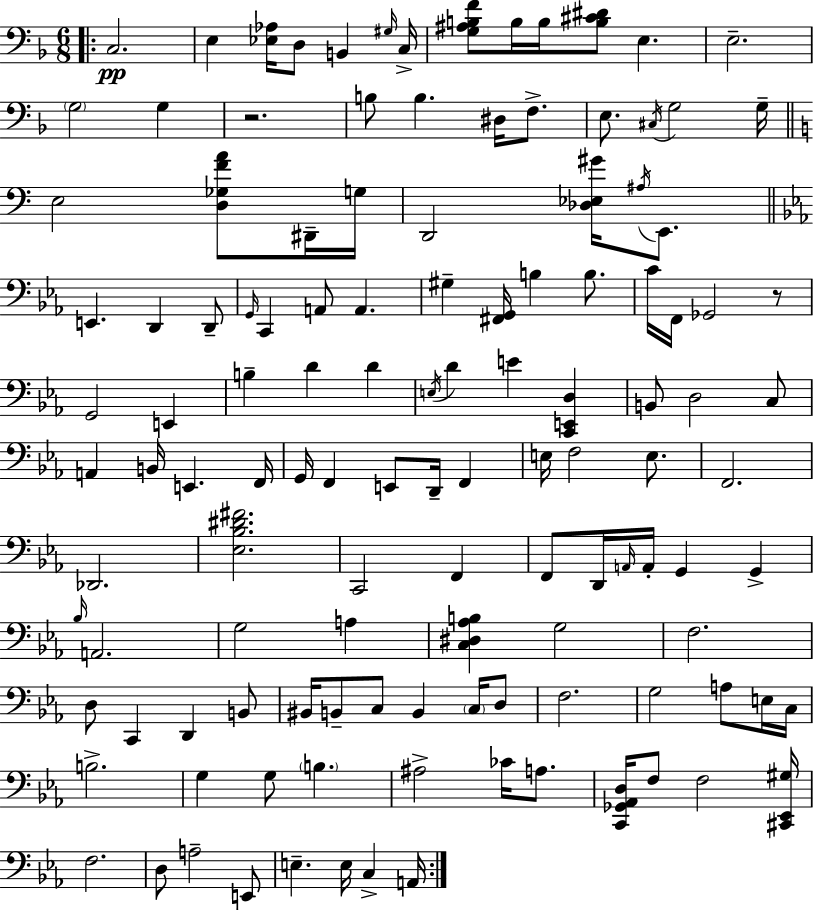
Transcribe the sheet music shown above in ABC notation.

X:1
T:
M:6/8
L:1/8
K:Dm clef=bass
|: !pp!C,6 | E,2 [_E,_A,]/2 D, =B,,2 {^G,/2} !accent!C,/2 | [G,^A,=B,F] =B,/2 =B,/2 [=B,^C^D] E,3 | !tenuto!E,6 |
G,4 G,2 | z6 | =B, =B,3 ^D,/2 !accent!F,3/2 | E,3/2 {/^C,/2} G,4 !tenuto!G,/2 ||
K:C clef=bass
E,4 [D,_G,FA] !tenuto!^D,,/2 =G,/2 | D,,4 [_D,_E,^G]/2 {/^A,/2} =E,,3/2 ||
K:Eb clef=bass
=E,,3 D,,2 !tenuto!D,, | {G,,/2} C,,2 =A,, =A,,3 | !tenuto!^G,2 [^F,,=G,,]/2 =B,2 =B,3/2 | C/2 F,,/2 _G,,4 z |
G,,4 =E,,2 | !tenuto!=B,2 D2 D2 | {/=E,/2} D2 =E2 [C,,=E,,D,]2 | =B,, D,4 C, |
=A,,2 =B,,/2 =E,,3 F,,/2 | G,,/2 F,,2 =E,, !tenuto!D,,/2 F,,2 | =E,/2 F,4 =E,3/2 | F,,6 |
_D,,6 | [E,B,^D^F]6 | C,,4 F,,2 | F,, D,,/2 {=A,,/2} .=A,,/2 G,,2 !accent!G,,2 |
{B,/2} =A,,6 | G,4 =A,2 | [C,^D,A,=B,]2 G,4 | F,6 |
D, C,,2 D,,2 =B,, | ^B,,/2 !tenuto!=B,, C, =B,,2 C,/2 D, | F,6 | G,4 =A, =E,/2 C,/2 |
!accent!=B,6 | G,2 G, =B,3 | !accent!^A,4 _C/2 =A,3/2 | [C,,_G,,A,,D,]/2 F, F,4 [^C,,E,,^G,]/2 |
F,6 | D, !tenuto!=A,4 =E,, | !tenuto!=E,3 =E,/2 !accent!C,2 =A,,/2 :|